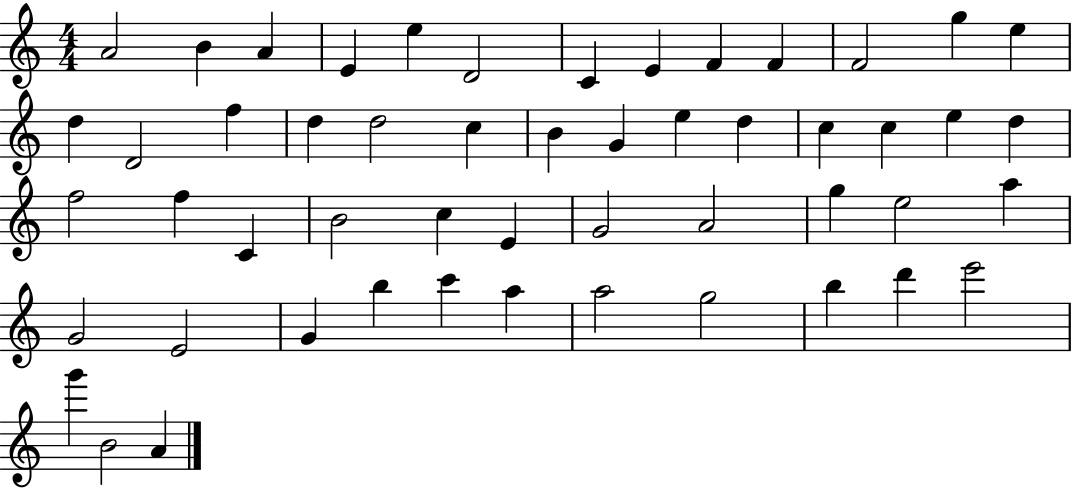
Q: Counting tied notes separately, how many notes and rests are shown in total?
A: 52